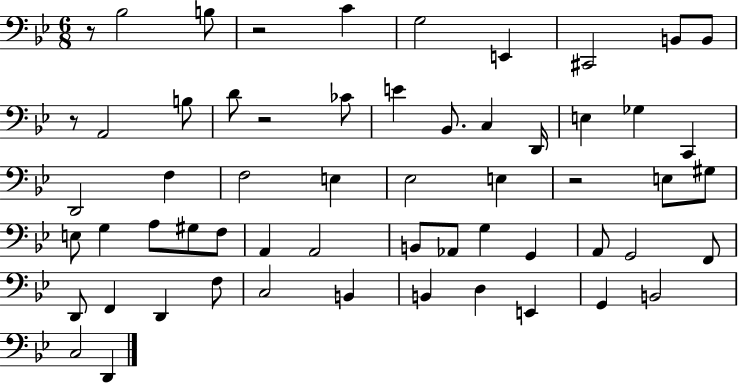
{
  \clef bass
  \numericTimeSignature
  \time 6/8
  \key bes \major
  r8 bes2 b8 | r2 c'4 | g2 e,4 | cis,2 b,8 b,8 | \break r8 a,2 b8 | d'8 r2 ces'8 | e'4 bes,8. c4 d,16 | e4 ges4 c,4 | \break d,2 f4 | f2 e4 | ees2 e4 | r2 e8 gis8 | \break e8 g4 a8 gis8 f8 | a,4 a,2 | b,8 aes,8 g4 g,4 | a,8 g,2 f,8 | \break d,8 f,4 d,4 f8 | c2 b,4 | b,4 d4 e,4 | g,4 b,2 | \break c2 d,4 | \bar "|."
}